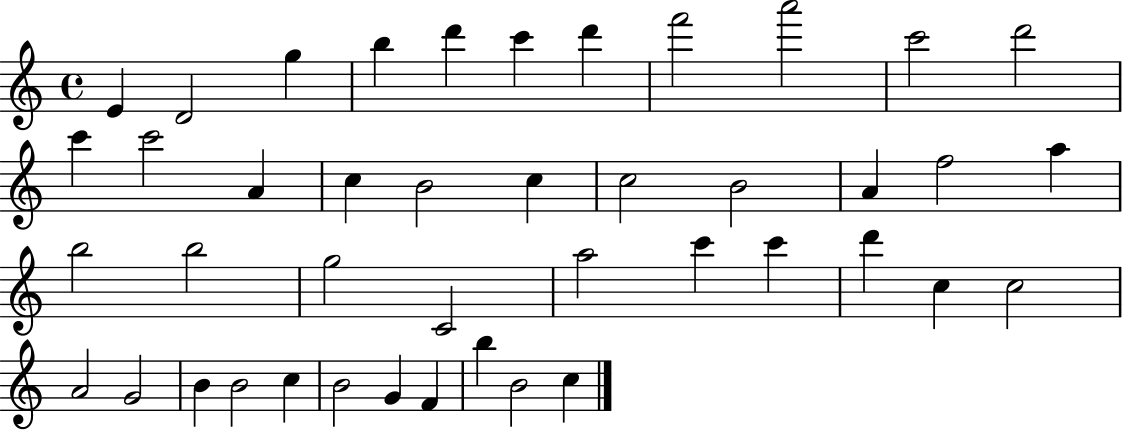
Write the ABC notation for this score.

X:1
T:
M:C
L:1/8
K:C
E2 D4 g2 | b2 d'2 c'2 d'2 | f'4 a'4 | c'4 d'4 |
c'2 c'4 A2 | c2 B4 c2 | c4 B4 | A2 f4 a2 |
b4 b4 | g4 C4 | a4 c'2 c'2 | d'2 c2 c4 |
A4 G4 | B2 B4 c2 | B4 G2 F2 | b2 B4 c2 |]